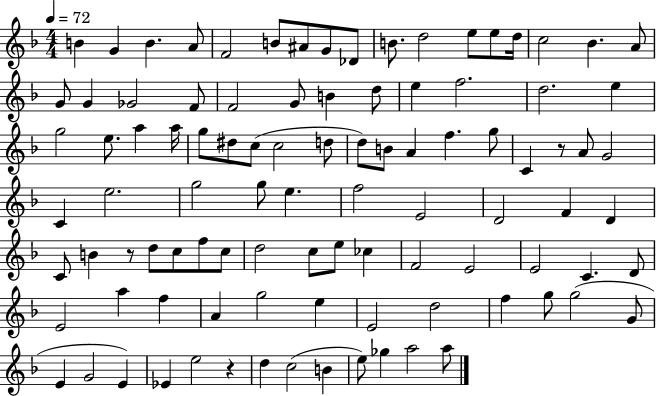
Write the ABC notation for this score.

X:1
T:
M:4/4
L:1/8
Q:1/4=72
K:F
=B2 G2 =B3 A | F4 =B ^A G _D | =B3/2 d4 e e d/2 | c4 B3 A |
G G2 _G4 F | F4 G =B2 d | e2 f6 | d6 e2 |
g4 e3/2 a2 a/2 | g ^d (c c4 =d | d) =B A2 f3 g | C2 z A G4 |
C2 e6 | g4 g e3 | f4 E4 | D4 F2 D2 |
C =B2 z d c f c | d4 c e _c2 | F4 E4 | E4 C3 D |
E4 a2 f2 | A2 g4 e2 | E4 d4 | f2 g (g4 G |
E2 G4 E2) | _E2 =e4 z2 | d2 (c4 =B2 | e) _g2 a4 a |]